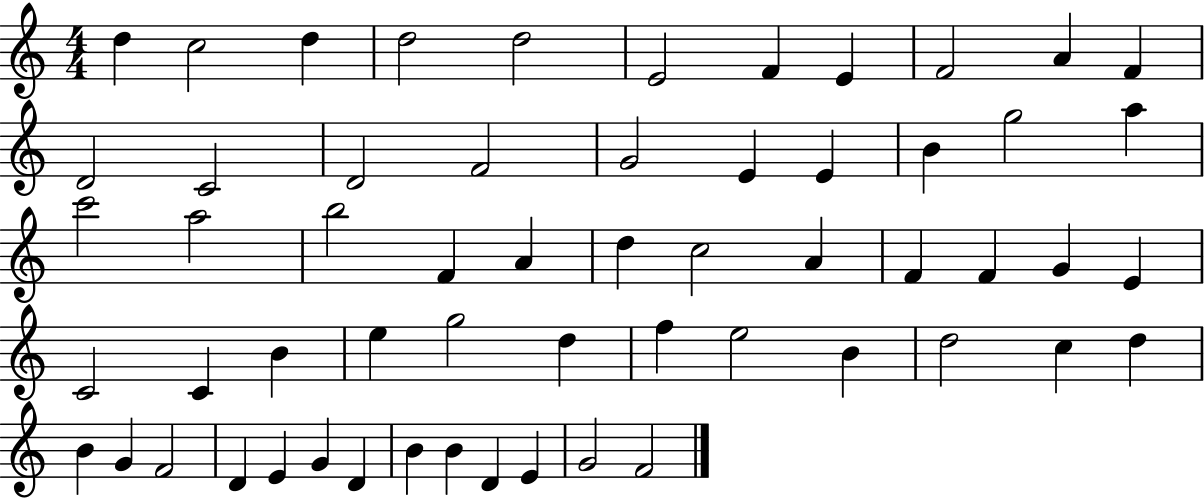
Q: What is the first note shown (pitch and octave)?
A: D5